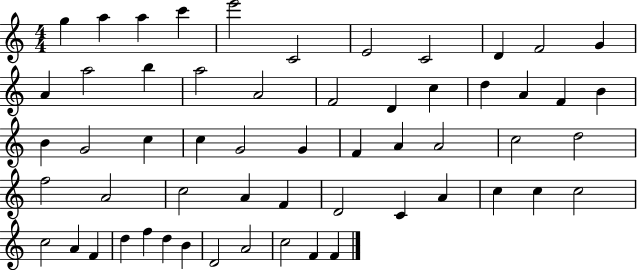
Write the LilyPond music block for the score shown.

{
  \clef treble
  \numericTimeSignature
  \time 4/4
  \key c \major
  g''4 a''4 a''4 c'''4 | e'''2 c'2 | e'2 c'2 | d'4 f'2 g'4 | \break a'4 a''2 b''4 | a''2 a'2 | f'2 d'4 c''4 | d''4 a'4 f'4 b'4 | \break b'4 g'2 c''4 | c''4 g'2 g'4 | f'4 a'4 a'2 | c''2 d''2 | \break f''2 a'2 | c''2 a'4 f'4 | d'2 c'4 a'4 | c''4 c''4 c''2 | \break c''2 a'4 f'4 | d''4 f''4 d''4 b'4 | d'2 a'2 | c''2 f'4 f'4 | \break \bar "|."
}